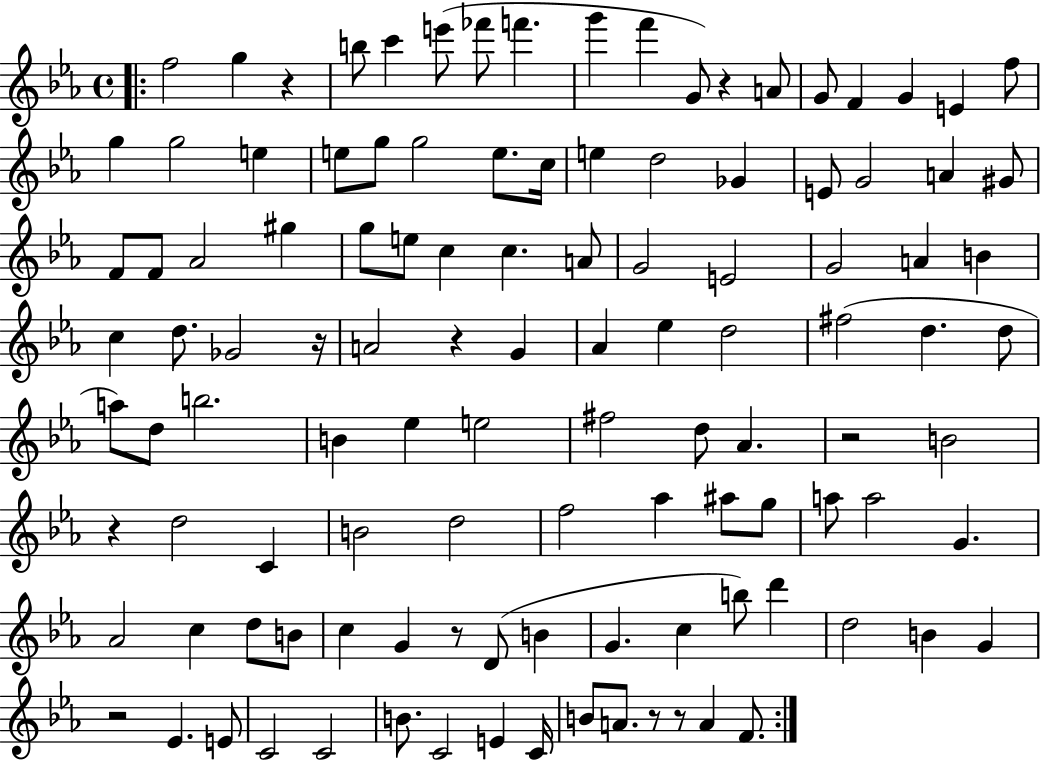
X:1
T:
M:C
L:1/8
K:Eb
|: f4 g2 z2 | =b c'2 (=e' _f' =f'3 | g'2 f'2 G) z2 =A | G F2 G2 =E2 f |
g2 g4 =e2 | =e g g4 =e3/2 c/2 | =e2 d4 _G2 | =E G4 =A2 ^G |
F F A4 ^g2 | g =e c2 c3 =A | G4 =E4 | G4 =A2 =B2 |
c2 d3/2 _G4 z/2 | =A4 z2 G2 | A2 e2 d4 | (^f4 d3 d |
=a) d =b6 | =B2 e2 =e4 | ^f4 d A3 | z4 =B4 |
z2 d4 C2 | =B4 d4 | f4 a2 ^a g | =a =a4 G3 |
A4 c2 d =B | c2 G2 z (D =B2 | G3 c2 =b) d'2 | d4 =B2 G2 |
z4 E3 =E | C4 C4 | =B3/2 C4 =E2 C/2 | =B =A3/2 z z =A2 F3/2 :|